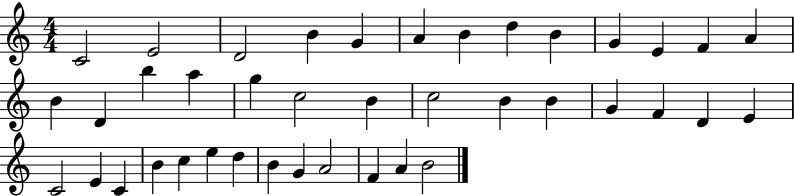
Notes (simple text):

C4/h E4/h D4/h B4/q G4/q A4/q B4/q D5/q B4/q G4/q E4/q F4/q A4/q B4/q D4/q B5/q A5/q G5/q C5/h B4/q C5/h B4/q B4/q G4/q F4/q D4/q E4/q C4/h E4/q C4/q B4/q C5/q E5/q D5/q B4/q G4/q A4/h F4/q A4/q B4/h